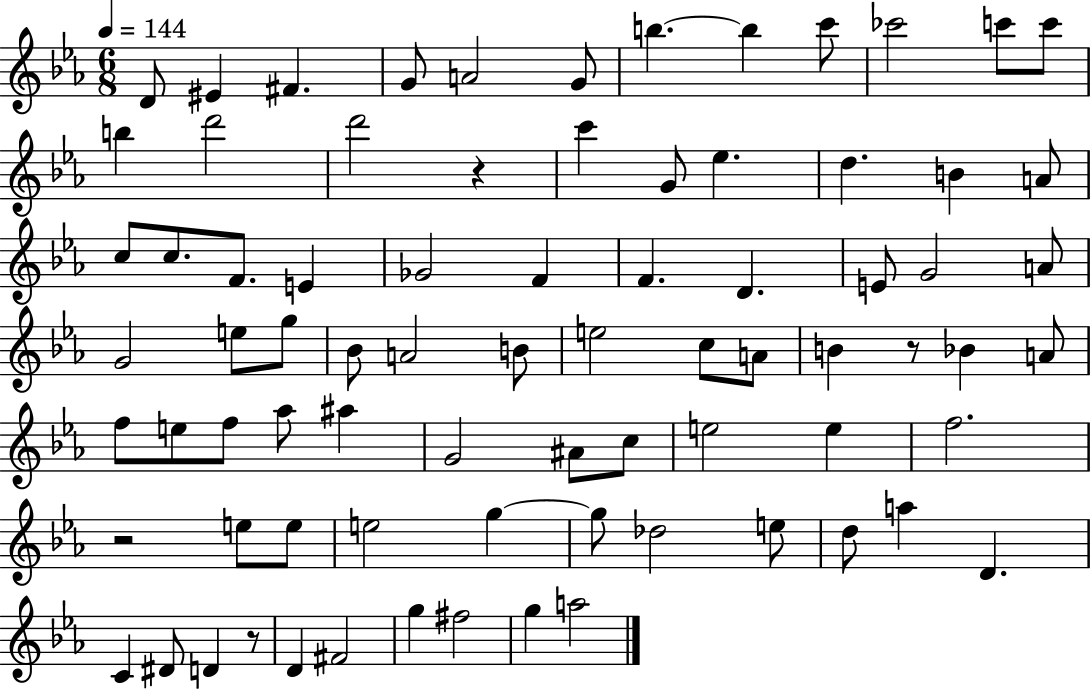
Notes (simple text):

D4/e E#4/q F#4/q. G4/e A4/h G4/e B5/q. B5/q C6/e Cb6/h C6/e C6/e B5/q D6/h D6/h R/q C6/q G4/e Eb5/q. D5/q. B4/q A4/e C5/e C5/e. F4/e. E4/q Gb4/h F4/q F4/q. D4/q. E4/e G4/h A4/e G4/h E5/e G5/e Bb4/e A4/h B4/e E5/h C5/e A4/e B4/q R/e Bb4/q A4/e F5/e E5/e F5/e Ab5/e A#5/q G4/h A#4/e C5/e E5/h E5/q F5/h. R/h E5/e E5/e E5/h G5/q G5/e Db5/h E5/e D5/e A5/q D4/q. C4/q D#4/e D4/q R/e D4/q F#4/h G5/q F#5/h G5/q A5/h